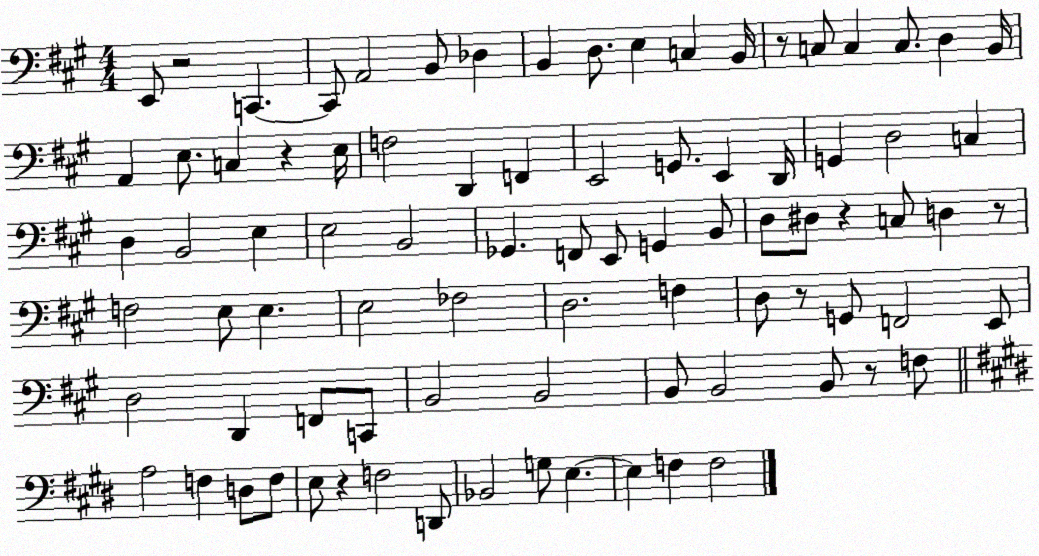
X:1
T:
M:4/4
L:1/8
K:A clef=bass
E,, z4 =C,,3- | =C,, A,,4 B,, _D,2 | B,,2 D,3/2 E,2 =C,2 B,,/2 | z =C, =C,2 =C,3/2 D,2 B,,/2 |
A,,2 E,3/2 =C,2 z2 E,/2 | =F,4 D,,2 =F,,2 | E,,4 =G,,3/2 E,,2 D,,/2 | =G,,2 D,4 =C,2 |
D,2 B,,4 E,2 | E,4 B,,4 | _G,,3 =F,, E,, =G,,2 B,, | D, ^D, z2 =C, =D,2 z |
=F,4 E, E,3 | E,4 _F,4 | D,6 =F,2 | D, z =G,, =F,,4 E,, |
D,4 D,,2 =F,, =C,, | B,,4 B,,4 | B,, B,,4 B,, z =F, ||
K:E clef=bass
A,4 =F,2 =D, =F, | E, z2 =F,4 =D,, | _B,,4 =G, E,3- | E,2 =F,2 =F,4 |]